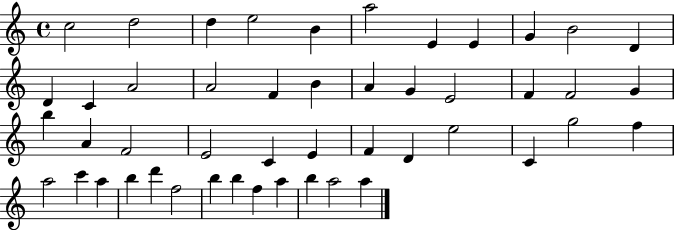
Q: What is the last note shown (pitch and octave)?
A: A5